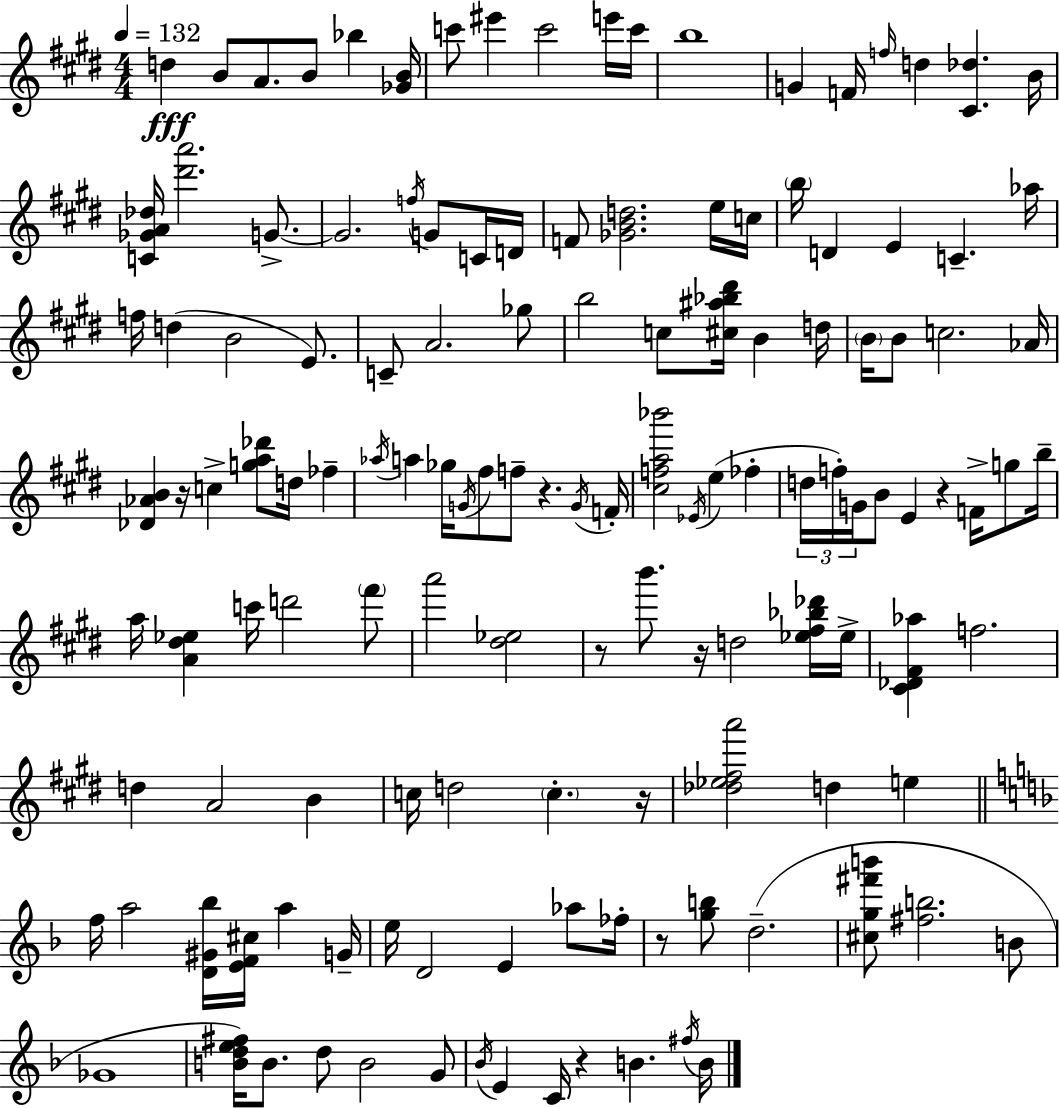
{
  \clef treble
  \numericTimeSignature
  \time 4/4
  \key e \major
  \tempo 4 = 132
  d''4\fff b'8 a'8. b'8 bes''4 <ges' b'>16 | c'''8 eis'''4 c'''2 e'''16 c'''16 | b''1 | g'4 f'16 \grace { f''16 } d''4 <cis' des''>4. b'16 | \break <c' ges' a' des''>16 <dis''' a'''>2. g'8.->~ | g'2. \acciaccatura { f''16 } g'8 c'16 d'16 | f'8 <ges' b' d''>2. e''16 c''16 | \parenthesize b''16 d'4 e'4 c'4.-- aes''16 | \break f''16 d''4( b'2 e'8.) | c'8-- a'2. ges''8 | b''2 c''8 <cis'' ais'' bes'' dis'''>16 b'4 d''16 | \parenthesize b'16 b'8 c''2. aes'16 | \break <des' aes' b'>4 r16 c''4-> <g'' a'' des'''>8 d''16 fes''4-- | \acciaccatura { aes''16 } a''4 ges''16 \acciaccatura { g'16 } fis''8 f''8-- r4. \acciaccatura { g'16 } f'16-. | <cis'' f'' a'' bes'''>2 \acciaccatura { ees'16 } e''4( fes''4-. | \tuplet 3/2 { d''16 f''16-.) g'16 } b'8 e'4 r4 f'16-> g''8 b''16-- | \break a''16 <a' dis'' ees''>4 c'''16 d'''2 \parenthesize fis'''8 | a'''2 <dis'' ees''>2 | r8 b'''8. r16 d''2 <ees'' fis'' bes'' des'''>16 ees''16-> | <cis' des' fis' aes''>4 f''2. | \break d''4 a'2 b'4 | c''16 d''2 \parenthesize c''4.-. r16 | <des'' ees'' fis'' a'''>2 d''4 e''4 | \bar "||" \break \key f \major f''16 a''2 <d' gis' bes''>16 <e' f' cis''>16 a''4 g'16-- | e''16 d'2 e'4 aes''8 fes''16-. | r8 <g'' b''>8 d''2.--( | <cis'' g'' fis''' b'''>8 <fis'' b''>2. b'8 | \break ges'1 | <b' d'' e'' fis''>16) b'8. d''8 b'2 g'8 | \acciaccatura { bes'16 } e'4 c'16 r4 b'4. \acciaccatura { fis''16 } b'16 | \bar "|."
}